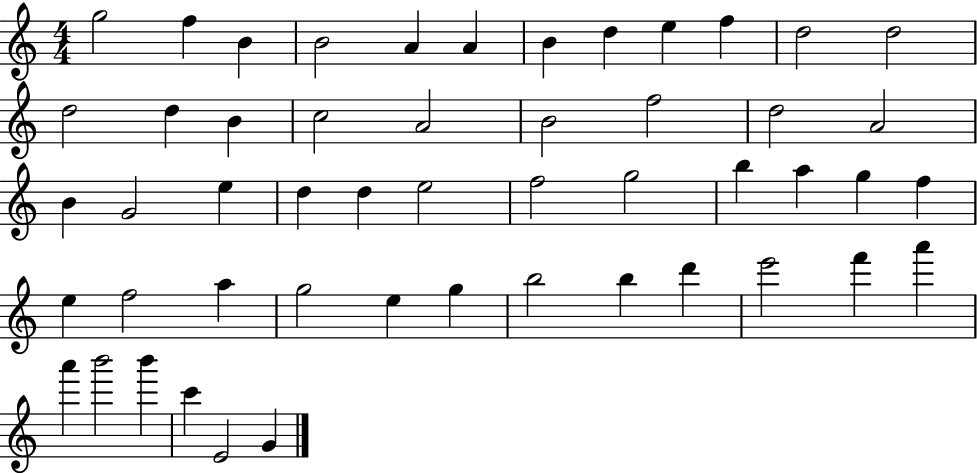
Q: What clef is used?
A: treble